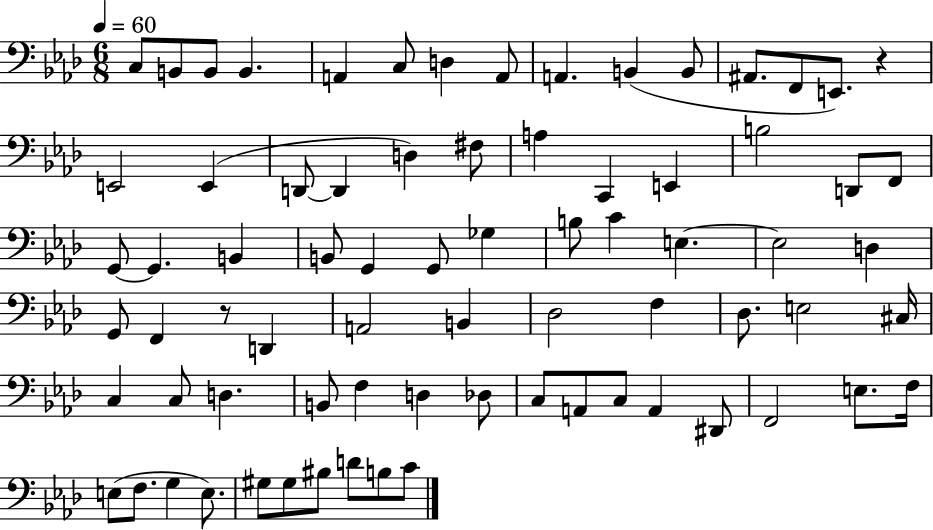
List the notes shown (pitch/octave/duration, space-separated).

C3/e B2/e B2/e B2/q. A2/q C3/e D3/q A2/e A2/q. B2/q B2/e A#2/e. F2/e E2/e. R/q E2/h E2/q D2/e D2/q D3/q F#3/e A3/q C2/q E2/q B3/h D2/e F2/e G2/e G2/q. B2/q B2/e G2/q G2/e Gb3/q B3/e C4/q E3/q. E3/h D3/q G2/e F2/q R/e D2/q A2/h B2/q Db3/h F3/q Db3/e. E3/h C#3/s C3/q C3/e D3/q. B2/e F3/q D3/q Db3/e C3/e A2/e C3/e A2/q D#2/e F2/h E3/e. F3/s E3/e F3/e. G3/q E3/e. G#3/e G#3/e B#3/e D4/e B3/e C4/e